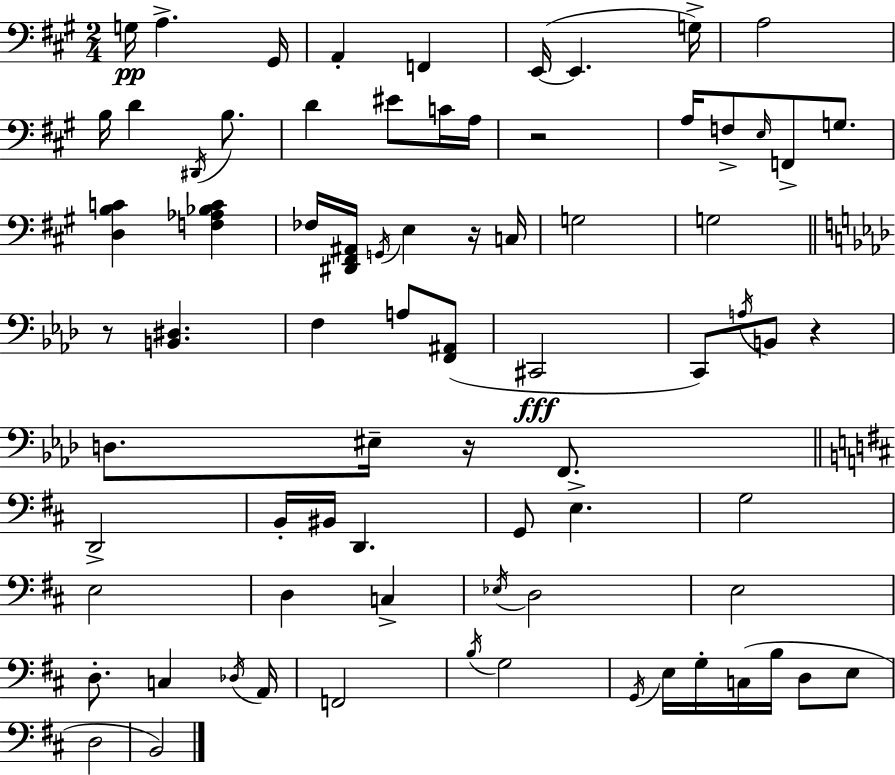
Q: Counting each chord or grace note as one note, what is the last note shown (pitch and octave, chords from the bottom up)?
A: B2